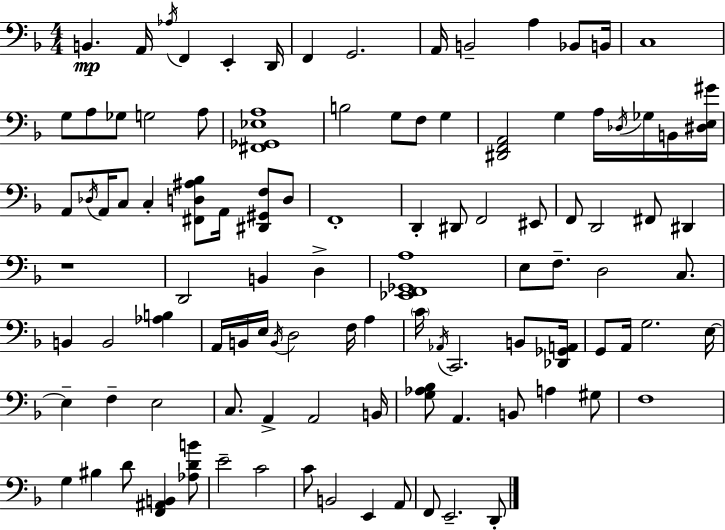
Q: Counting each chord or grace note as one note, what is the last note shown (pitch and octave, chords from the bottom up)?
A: D2